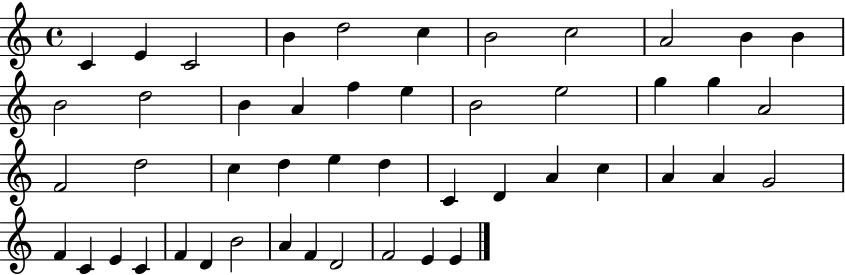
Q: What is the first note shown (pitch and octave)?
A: C4